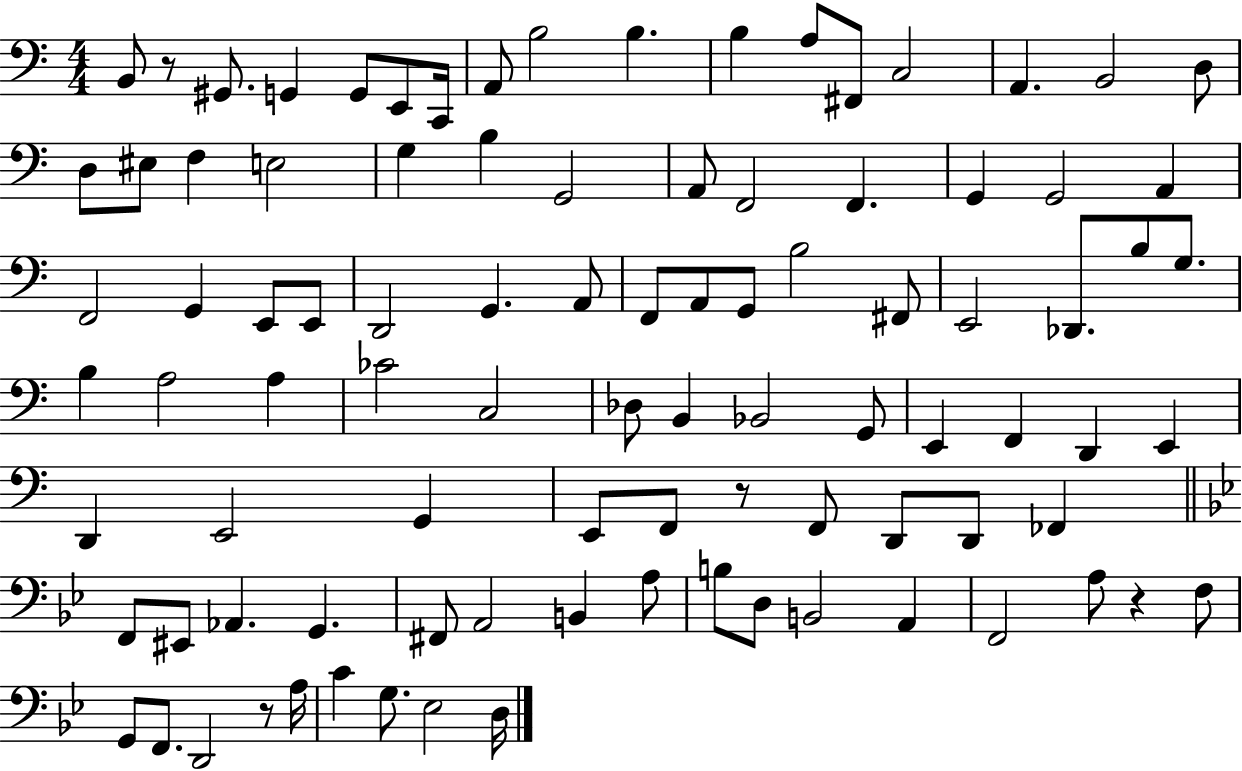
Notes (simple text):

B2/e R/e G#2/e. G2/q G2/e E2/e C2/s A2/e B3/h B3/q. B3/q A3/e F#2/e C3/h A2/q. B2/h D3/e D3/e E#3/e F3/q E3/h G3/q B3/q G2/h A2/e F2/h F2/q. G2/q G2/h A2/q F2/h G2/q E2/e E2/e D2/h G2/q. A2/e F2/e A2/e G2/e B3/h F#2/e E2/h Db2/e. B3/e G3/e. B3/q A3/h A3/q Cb4/h C3/h Db3/e B2/q Bb2/h G2/e E2/q F2/q D2/q E2/q D2/q E2/h G2/q E2/e F2/e R/e F2/e D2/e D2/e Fb2/q F2/e E#2/e Ab2/q. G2/q. F#2/e A2/h B2/q A3/e B3/e D3/e B2/h A2/q F2/h A3/e R/q F3/e G2/e F2/e. D2/h R/e A3/s C4/q G3/e. Eb3/h D3/s